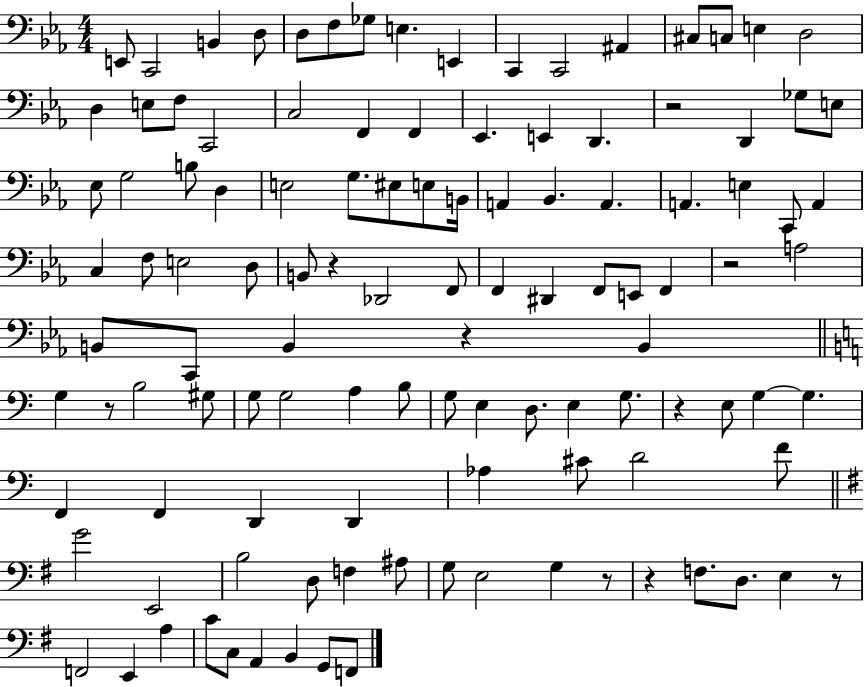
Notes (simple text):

E2/e C2/h B2/q D3/e D3/e F3/e Gb3/e E3/q. E2/q C2/q C2/h A#2/q C#3/e C3/e E3/q D3/h D3/q E3/e F3/e C2/h C3/h F2/q F2/q Eb2/q. E2/q D2/q. R/h D2/q Gb3/e E3/e Eb3/e G3/h B3/e D3/q E3/h G3/e. E#3/e E3/e B2/s A2/q Bb2/q. A2/q. A2/q. E3/q C2/e A2/q C3/q F3/e E3/h D3/e B2/e R/q Db2/h F2/e F2/q D#2/q F2/e E2/e F2/q R/h A3/h B2/e C2/e B2/q R/q B2/q G3/q R/e B3/h G#3/e G3/e G3/h A3/q B3/e G3/e E3/q D3/e. E3/q G3/e. R/q E3/e G3/q G3/q. F2/q F2/q D2/q D2/q Ab3/q C#4/e D4/h F4/e G4/h E2/h B3/h D3/e F3/q A#3/e G3/e E3/h G3/q R/e R/q F3/e. D3/e. E3/q R/e F2/h E2/q A3/q C4/e C3/e A2/q B2/q G2/e F2/e